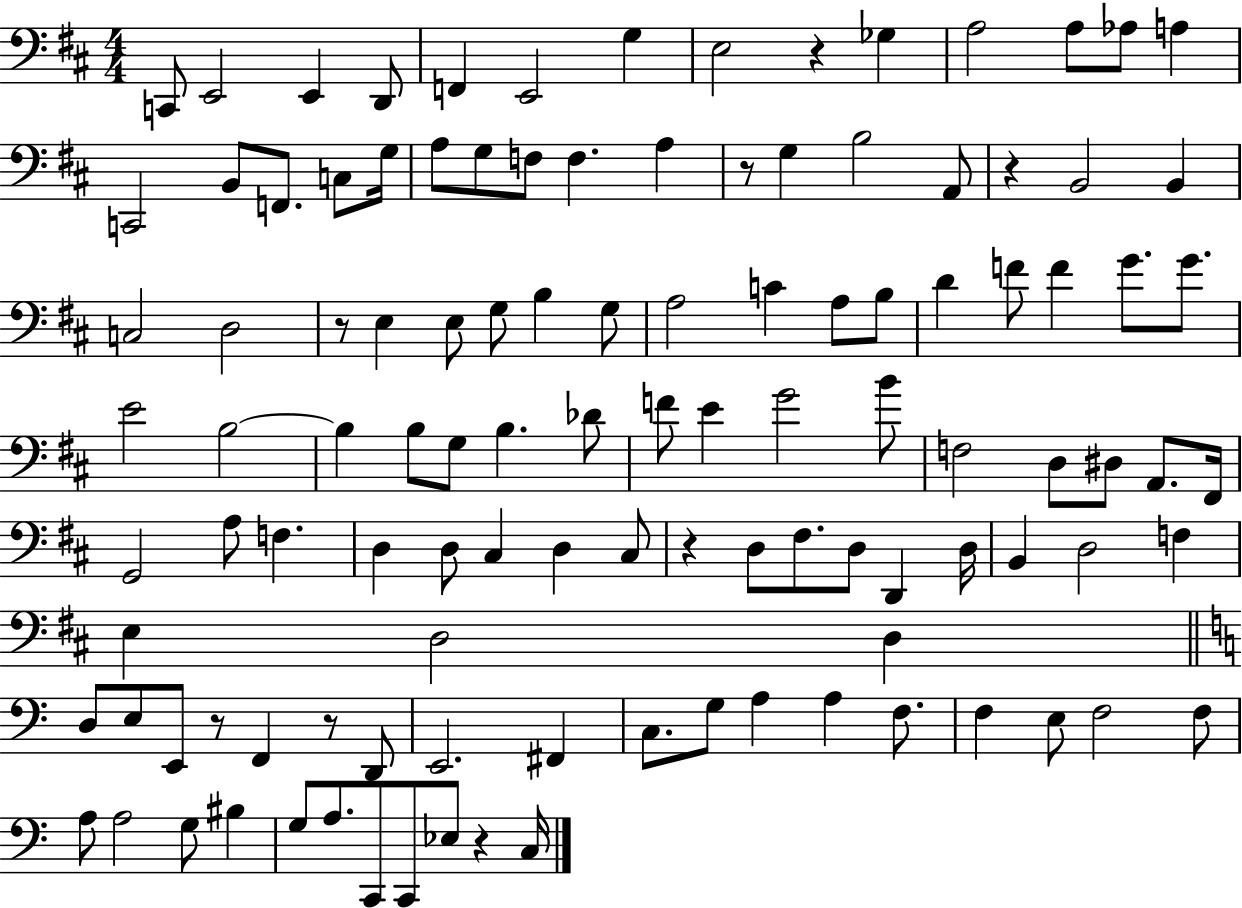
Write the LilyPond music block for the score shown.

{
  \clef bass
  \numericTimeSignature
  \time 4/4
  \key d \major
  c,8 e,2 e,4 d,8 | f,4 e,2 g4 | e2 r4 ges4 | a2 a8 aes8 a4 | \break c,2 b,8 f,8. c8 g16 | a8 g8 f8 f4. a4 | r8 g4 b2 a,8 | r4 b,2 b,4 | \break c2 d2 | r8 e4 e8 g8 b4 g8 | a2 c'4 a8 b8 | d'4 f'8 f'4 g'8. g'8. | \break e'2 b2~ | b4 b8 g8 b4. des'8 | f'8 e'4 g'2 b'8 | f2 d8 dis8 a,8. fis,16 | \break g,2 a8 f4. | d4 d8 cis4 d4 cis8 | r4 d8 fis8. d8 d,4 d16 | b,4 d2 f4 | \break e4 d2 d4 | \bar "||" \break \key c \major d8 e8 e,8 r8 f,4 r8 d,8 | e,2. fis,4 | c8. g8 a4 a4 f8. | f4 e8 f2 f8 | \break a8 a2 g8 bis4 | g8 a8. c,8 c,8 ees8 r4 c16 | \bar "|."
}